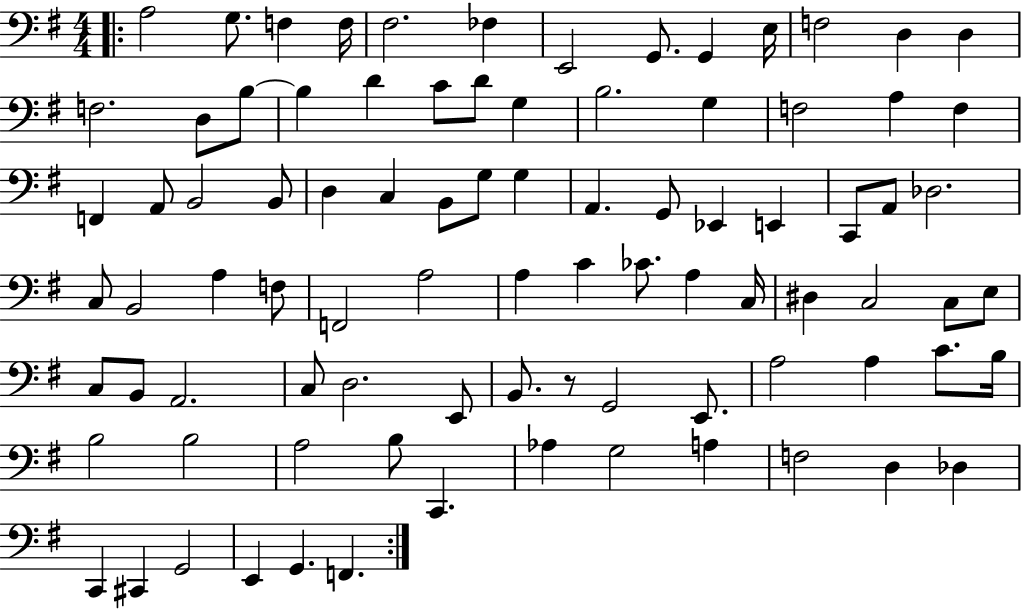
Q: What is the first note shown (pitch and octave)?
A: A3